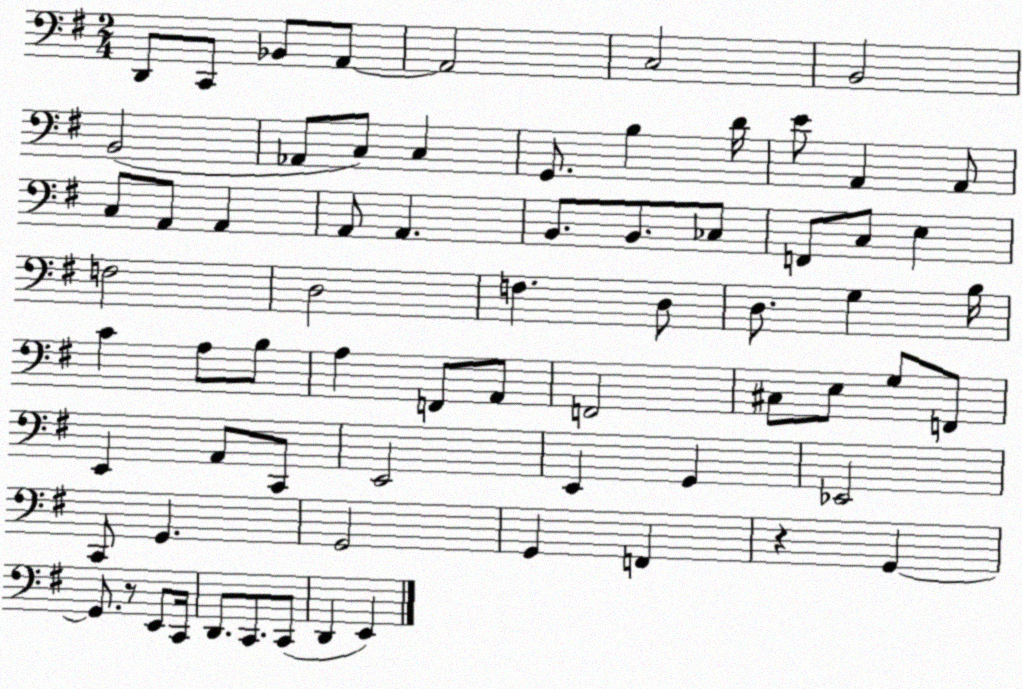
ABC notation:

X:1
T:
M:2/4
L:1/8
K:G clef=bass
D,, C,, _B,, A,,- | A,,4 | C,4 | B,,4 |
(B,,4 | _A,, C,) C,2 | G,,3/2 B,2 D/2 | E A,,2 A,, |
C, A,, A,,2 | A,, A,,3 | B,,3/2 B,,3/2 _C, | =F,, C, E,2 |
=F,4 | D,4 | =F,3 D, | D,3/2 G,2 B,/2 |
C2 A, B, | A,2 =F,, A,, | =F,,4 | ^C, E, G, =F,, |
E,,2 A,, C,, | E,,4 | E,,2 G,,2 | _E,,4 |
C,, G,,3 | G,,4 | G,,2 =F,,2 | z2 G,,2- |
G,,3/2 z E,, C,,/2 | D,,3/2 C,,3/2 (C,, | D,,2 E,,2) |]